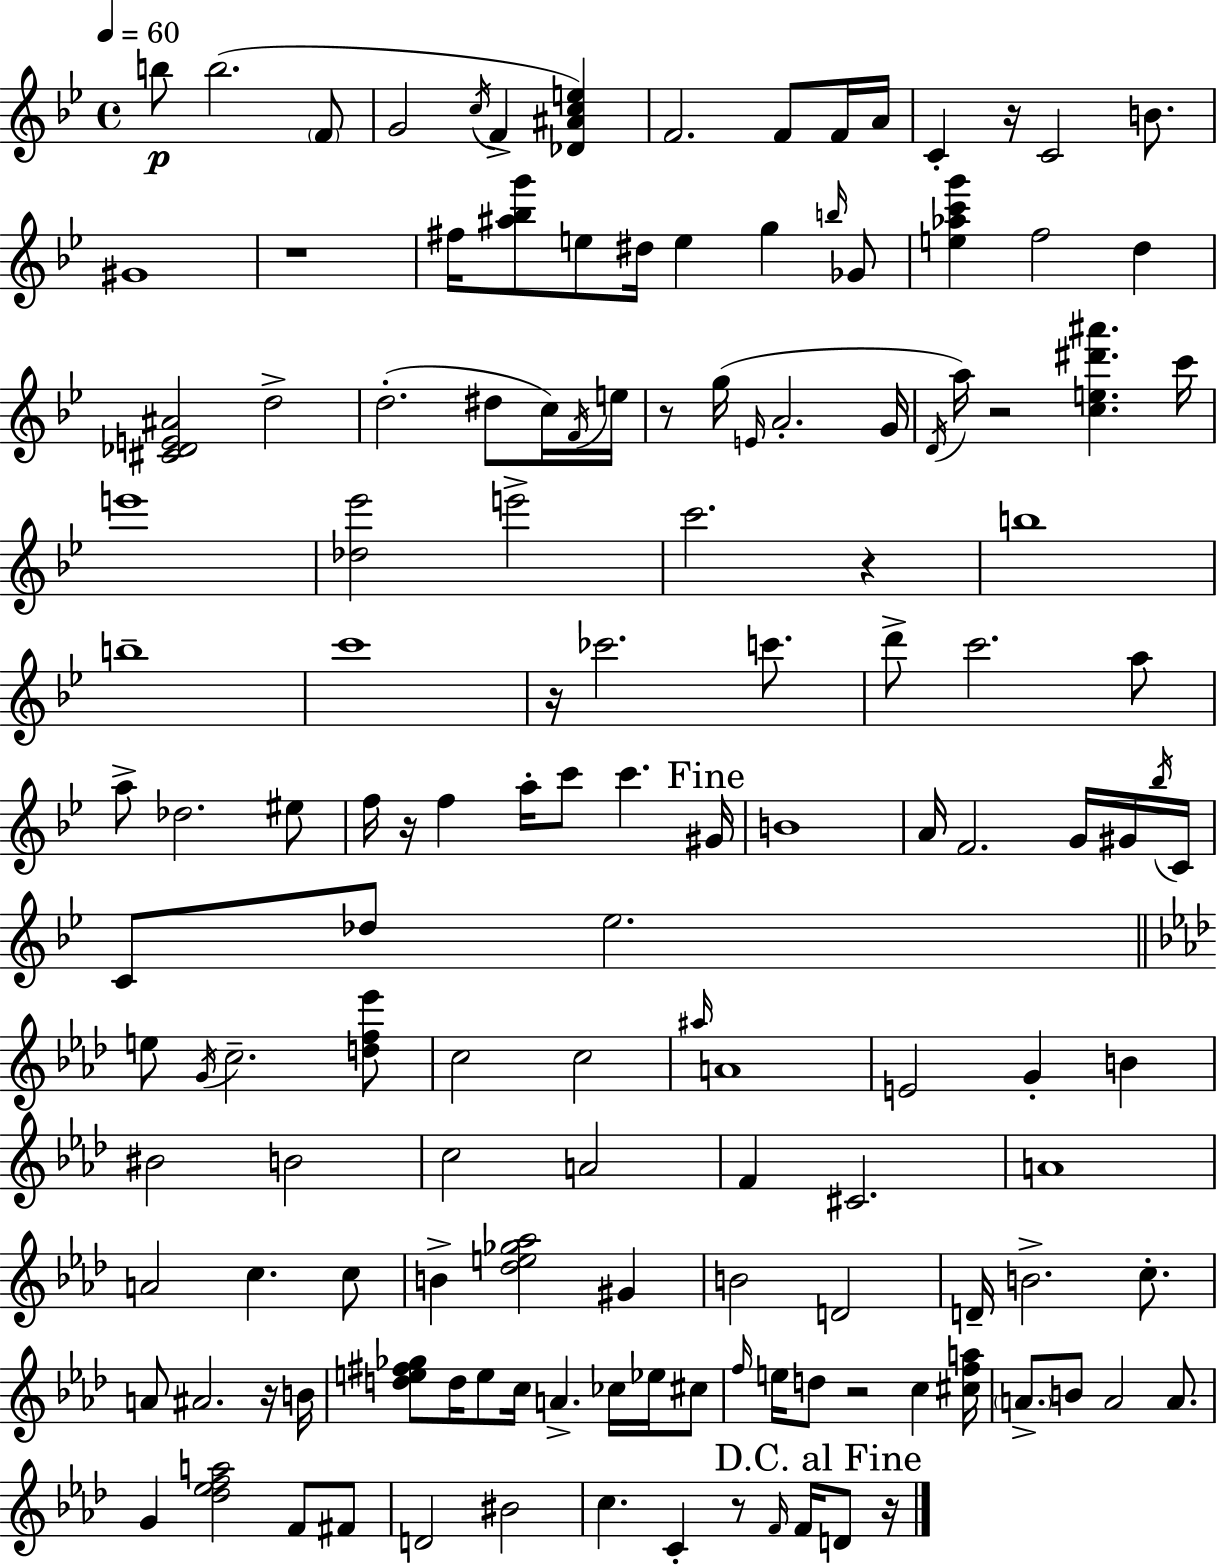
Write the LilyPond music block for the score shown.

{
  \clef treble
  \time 4/4
  \defaultTimeSignature
  \key bes \major
  \tempo 4 = 60
  b''8\p b''2.( \parenthesize f'8 | g'2 \acciaccatura { c''16 } f'4-> <des' ais' c'' e''>4) | f'2. f'8 f'16 a'16 | c'4-. r16 c'2 b'8. | \break gis'1 | r1 | fis''16 <ais'' bes'' g'''>8 e''8 dis''16 e''4 g''4 \grace { b''16 } ges'8 | <e'' aes'' c''' g'''>4 f''2 d''4 | \break <cis' des' e' ais'>2 d''2-> | d''2.-.( dis''8 c''16) \acciaccatura { f'16 } e''16 | r8 g''16( \grace { e'16 } a'2.-. g'16 | \acciaccatura { d'16 }) a''16 r2 <c'' e'' dis''' ais'''>4. c'''16 | \break e'''1 | <des'' ees'''>2 e'''2-> | c'''2. r4 | b''1 | \break b''1-- | c'''1 | r16 ces'''2. c'''8. | d'''8-> c'''2. a''8 | \break a''8-> des''2. eis''8 | f''16 r16 f''4 a''16-. c'''8 c'''4. gis'16 | \once \override Score.RehearsalMark.break-visibility = #begin-of-line-invisible \once \override Score.RehearsalMark.self-alignment-X = #RIGHT \mark "Fine" b'1 | a'16 f'2. g'16 gis'16 \acciaccatura { bes''16 } c'16 | \break c'8 des''8 ees''2. | \bar "||" \break \key aes \major e''8 \acciaccatura { g'16 } c''2.-- <d'' f'' ees'''>8 | c''2 c''2 | \grace { ais''16 } a'1 | e'2 g'4-. b'4 | \break bis'2 b'2 | c''2 a'2 | f'4 cis'2. | a'1 | \break a'2 c''4. c''8 | b'4-> <des'' e'' ges'' aes''>2 gis'4 | b'2 d'2 | d'16-- b'2.-> c''8.-. | \break a'8 ais'2. r16 b'16 | <d'' e'' fis'' ges''>8 d''16 e''8 c''16 a'4.-> ces''16 ees''16 cis''8 | \grace { f''16 } e''16 d''8 r2 c''4 <cis'' f'' a''>16 | \parenthesize a'8.-> b'8 a'2 a'8. | \break g'4 <des'' ees'' f'' a''>2 f'8 fis'8 | d'2 bis'2 | c''4. c'4-. r8 \grace { f'16 } f'16 d'8 r16 | \once \override Score.RehearsalMark.break-visibility = #begin-of-line-invisible \once \override Score.RehearsalMark.self-alignment-X = #RIGHT \mark "D.C. al Fine" \bar "|."
}